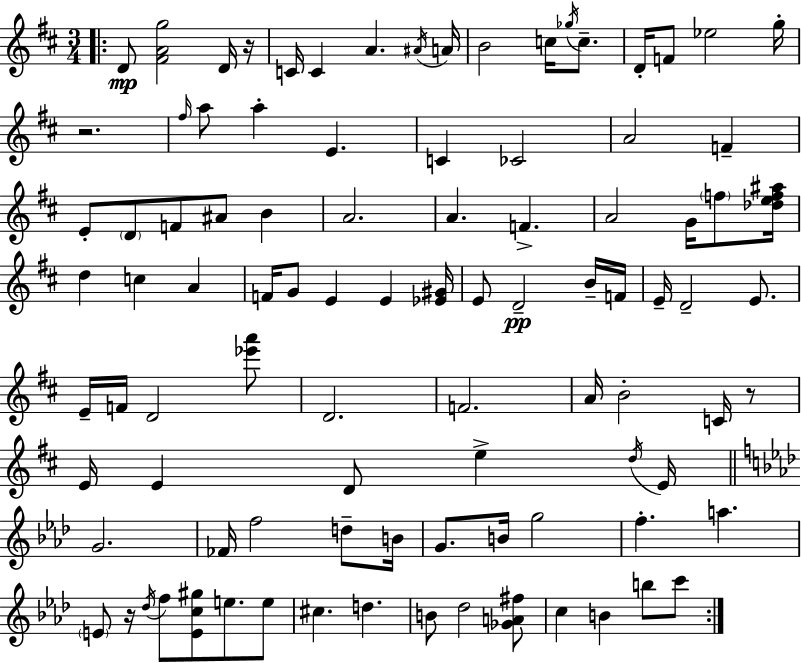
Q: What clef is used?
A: treble